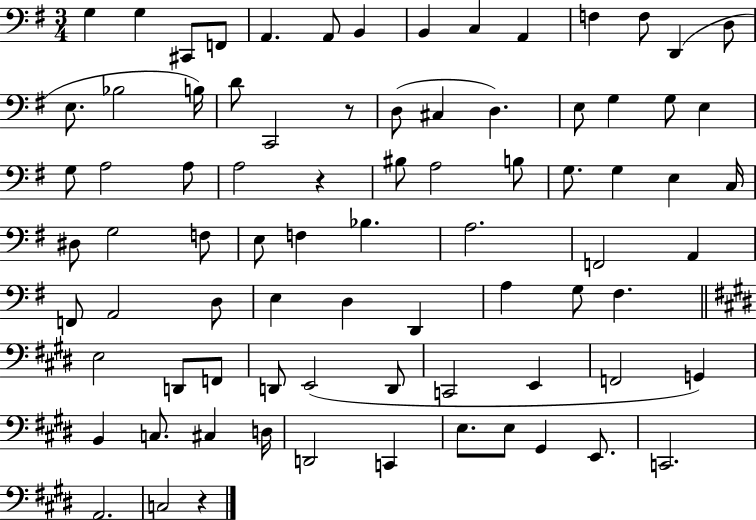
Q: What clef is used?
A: bass